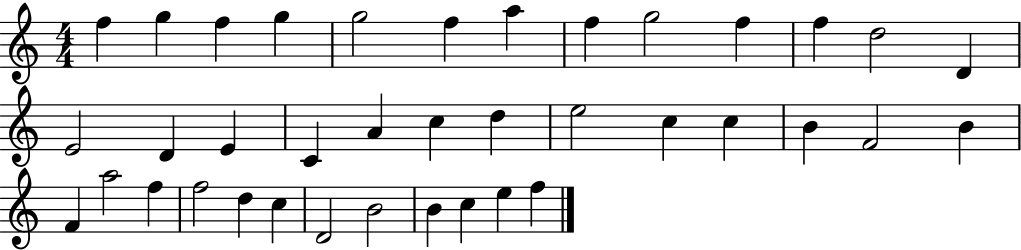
F5/q G5/q F5/q G5/q G5/h F5/q A5/q F5/q G5/h F5/q F5/q D5/h D4/q E4/h D4/q E4/q C4/q A4/q C5/q D5/q E5/h C5/q C5/q B4/q F4/h B4/q F4/q A5/h F5/q F5/h D5/q C5/q D4/h B4/h B4/q C5/q E5/q F5/q